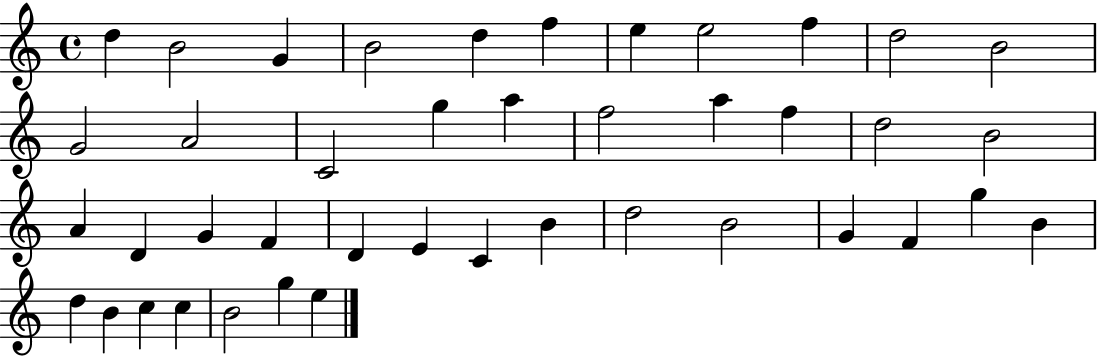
D5/q B4/h G4/q B4/h D5/q F5/q E5/q E5/h F5/q D5/h B4/h G4/h A4/h C4/h G5/q A5/q F5/h A5/q F5/q D5/h B4/h A4/q D4/q G4/q F4/q D4/q E4/q C4/q B4/q D5/h B4/h G4/q F4/q G5/q B4/q D5/q B4/q C5/q C5/q B4/h G5/q E5/q